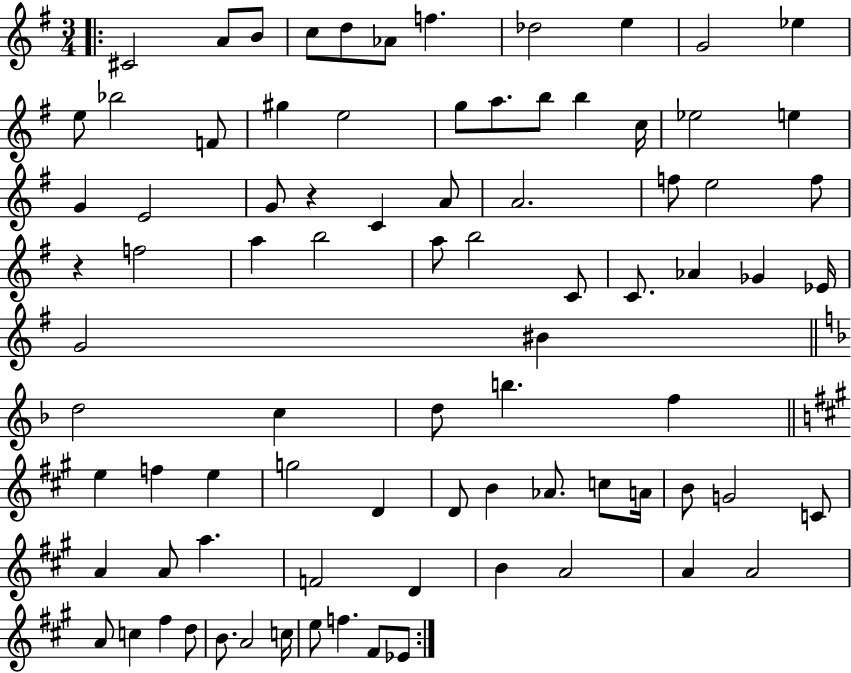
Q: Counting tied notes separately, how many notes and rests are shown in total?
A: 84